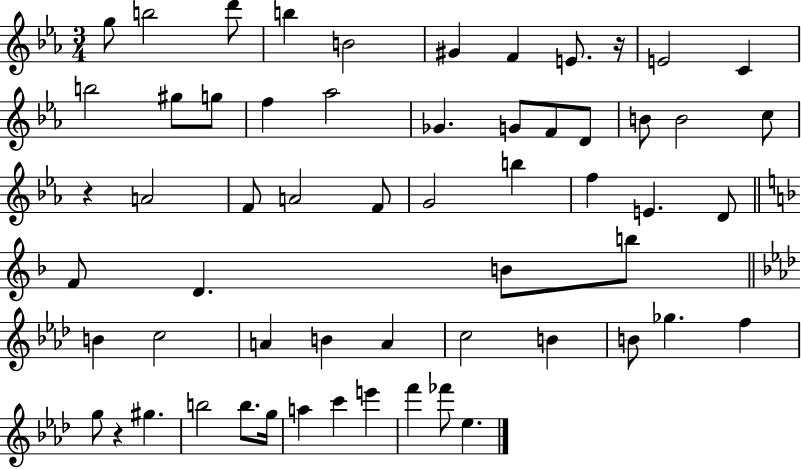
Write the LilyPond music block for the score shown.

{
  \clef treble
  \numericTimeSignature
  \time 3/4
  \key ees \major
  g''8 b''2 d'''8 | b''4 b'2 | gis'4 f'4 e'8. r16 | e'2 c'4 | \break b''2 gis''8 g''8 | f''4 aes''2 | ges'4. g'8 f'8 d'8 | b'8 b'2 c''8 | \break r4 a'2 | f'8 a'2 f'8 | g'2 b''4 | f''4 e'4. d'8 | \break \bar "||" \break \key d \minor f'8 d'4. b'8 b''8 | \bar "||" \break \key aes \major b'4 c''2 | a'4 b'4 a'4 | c''2 b'4 | b'8 ges''4. f''4 | \break g''8 r4 gis''4. | b''2 b''8. g''16 | a''4 c'''4 e'''4 | f'''4 fes'''8 ees''4. | \break \bar "|."
}